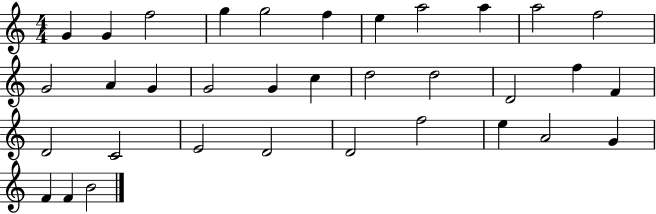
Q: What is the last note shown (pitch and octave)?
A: B4